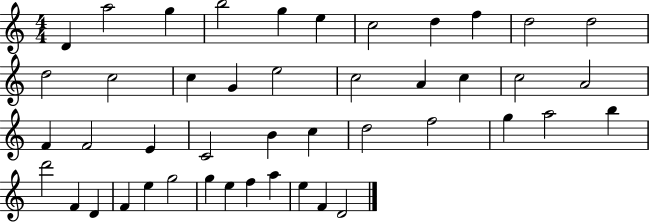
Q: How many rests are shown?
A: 0